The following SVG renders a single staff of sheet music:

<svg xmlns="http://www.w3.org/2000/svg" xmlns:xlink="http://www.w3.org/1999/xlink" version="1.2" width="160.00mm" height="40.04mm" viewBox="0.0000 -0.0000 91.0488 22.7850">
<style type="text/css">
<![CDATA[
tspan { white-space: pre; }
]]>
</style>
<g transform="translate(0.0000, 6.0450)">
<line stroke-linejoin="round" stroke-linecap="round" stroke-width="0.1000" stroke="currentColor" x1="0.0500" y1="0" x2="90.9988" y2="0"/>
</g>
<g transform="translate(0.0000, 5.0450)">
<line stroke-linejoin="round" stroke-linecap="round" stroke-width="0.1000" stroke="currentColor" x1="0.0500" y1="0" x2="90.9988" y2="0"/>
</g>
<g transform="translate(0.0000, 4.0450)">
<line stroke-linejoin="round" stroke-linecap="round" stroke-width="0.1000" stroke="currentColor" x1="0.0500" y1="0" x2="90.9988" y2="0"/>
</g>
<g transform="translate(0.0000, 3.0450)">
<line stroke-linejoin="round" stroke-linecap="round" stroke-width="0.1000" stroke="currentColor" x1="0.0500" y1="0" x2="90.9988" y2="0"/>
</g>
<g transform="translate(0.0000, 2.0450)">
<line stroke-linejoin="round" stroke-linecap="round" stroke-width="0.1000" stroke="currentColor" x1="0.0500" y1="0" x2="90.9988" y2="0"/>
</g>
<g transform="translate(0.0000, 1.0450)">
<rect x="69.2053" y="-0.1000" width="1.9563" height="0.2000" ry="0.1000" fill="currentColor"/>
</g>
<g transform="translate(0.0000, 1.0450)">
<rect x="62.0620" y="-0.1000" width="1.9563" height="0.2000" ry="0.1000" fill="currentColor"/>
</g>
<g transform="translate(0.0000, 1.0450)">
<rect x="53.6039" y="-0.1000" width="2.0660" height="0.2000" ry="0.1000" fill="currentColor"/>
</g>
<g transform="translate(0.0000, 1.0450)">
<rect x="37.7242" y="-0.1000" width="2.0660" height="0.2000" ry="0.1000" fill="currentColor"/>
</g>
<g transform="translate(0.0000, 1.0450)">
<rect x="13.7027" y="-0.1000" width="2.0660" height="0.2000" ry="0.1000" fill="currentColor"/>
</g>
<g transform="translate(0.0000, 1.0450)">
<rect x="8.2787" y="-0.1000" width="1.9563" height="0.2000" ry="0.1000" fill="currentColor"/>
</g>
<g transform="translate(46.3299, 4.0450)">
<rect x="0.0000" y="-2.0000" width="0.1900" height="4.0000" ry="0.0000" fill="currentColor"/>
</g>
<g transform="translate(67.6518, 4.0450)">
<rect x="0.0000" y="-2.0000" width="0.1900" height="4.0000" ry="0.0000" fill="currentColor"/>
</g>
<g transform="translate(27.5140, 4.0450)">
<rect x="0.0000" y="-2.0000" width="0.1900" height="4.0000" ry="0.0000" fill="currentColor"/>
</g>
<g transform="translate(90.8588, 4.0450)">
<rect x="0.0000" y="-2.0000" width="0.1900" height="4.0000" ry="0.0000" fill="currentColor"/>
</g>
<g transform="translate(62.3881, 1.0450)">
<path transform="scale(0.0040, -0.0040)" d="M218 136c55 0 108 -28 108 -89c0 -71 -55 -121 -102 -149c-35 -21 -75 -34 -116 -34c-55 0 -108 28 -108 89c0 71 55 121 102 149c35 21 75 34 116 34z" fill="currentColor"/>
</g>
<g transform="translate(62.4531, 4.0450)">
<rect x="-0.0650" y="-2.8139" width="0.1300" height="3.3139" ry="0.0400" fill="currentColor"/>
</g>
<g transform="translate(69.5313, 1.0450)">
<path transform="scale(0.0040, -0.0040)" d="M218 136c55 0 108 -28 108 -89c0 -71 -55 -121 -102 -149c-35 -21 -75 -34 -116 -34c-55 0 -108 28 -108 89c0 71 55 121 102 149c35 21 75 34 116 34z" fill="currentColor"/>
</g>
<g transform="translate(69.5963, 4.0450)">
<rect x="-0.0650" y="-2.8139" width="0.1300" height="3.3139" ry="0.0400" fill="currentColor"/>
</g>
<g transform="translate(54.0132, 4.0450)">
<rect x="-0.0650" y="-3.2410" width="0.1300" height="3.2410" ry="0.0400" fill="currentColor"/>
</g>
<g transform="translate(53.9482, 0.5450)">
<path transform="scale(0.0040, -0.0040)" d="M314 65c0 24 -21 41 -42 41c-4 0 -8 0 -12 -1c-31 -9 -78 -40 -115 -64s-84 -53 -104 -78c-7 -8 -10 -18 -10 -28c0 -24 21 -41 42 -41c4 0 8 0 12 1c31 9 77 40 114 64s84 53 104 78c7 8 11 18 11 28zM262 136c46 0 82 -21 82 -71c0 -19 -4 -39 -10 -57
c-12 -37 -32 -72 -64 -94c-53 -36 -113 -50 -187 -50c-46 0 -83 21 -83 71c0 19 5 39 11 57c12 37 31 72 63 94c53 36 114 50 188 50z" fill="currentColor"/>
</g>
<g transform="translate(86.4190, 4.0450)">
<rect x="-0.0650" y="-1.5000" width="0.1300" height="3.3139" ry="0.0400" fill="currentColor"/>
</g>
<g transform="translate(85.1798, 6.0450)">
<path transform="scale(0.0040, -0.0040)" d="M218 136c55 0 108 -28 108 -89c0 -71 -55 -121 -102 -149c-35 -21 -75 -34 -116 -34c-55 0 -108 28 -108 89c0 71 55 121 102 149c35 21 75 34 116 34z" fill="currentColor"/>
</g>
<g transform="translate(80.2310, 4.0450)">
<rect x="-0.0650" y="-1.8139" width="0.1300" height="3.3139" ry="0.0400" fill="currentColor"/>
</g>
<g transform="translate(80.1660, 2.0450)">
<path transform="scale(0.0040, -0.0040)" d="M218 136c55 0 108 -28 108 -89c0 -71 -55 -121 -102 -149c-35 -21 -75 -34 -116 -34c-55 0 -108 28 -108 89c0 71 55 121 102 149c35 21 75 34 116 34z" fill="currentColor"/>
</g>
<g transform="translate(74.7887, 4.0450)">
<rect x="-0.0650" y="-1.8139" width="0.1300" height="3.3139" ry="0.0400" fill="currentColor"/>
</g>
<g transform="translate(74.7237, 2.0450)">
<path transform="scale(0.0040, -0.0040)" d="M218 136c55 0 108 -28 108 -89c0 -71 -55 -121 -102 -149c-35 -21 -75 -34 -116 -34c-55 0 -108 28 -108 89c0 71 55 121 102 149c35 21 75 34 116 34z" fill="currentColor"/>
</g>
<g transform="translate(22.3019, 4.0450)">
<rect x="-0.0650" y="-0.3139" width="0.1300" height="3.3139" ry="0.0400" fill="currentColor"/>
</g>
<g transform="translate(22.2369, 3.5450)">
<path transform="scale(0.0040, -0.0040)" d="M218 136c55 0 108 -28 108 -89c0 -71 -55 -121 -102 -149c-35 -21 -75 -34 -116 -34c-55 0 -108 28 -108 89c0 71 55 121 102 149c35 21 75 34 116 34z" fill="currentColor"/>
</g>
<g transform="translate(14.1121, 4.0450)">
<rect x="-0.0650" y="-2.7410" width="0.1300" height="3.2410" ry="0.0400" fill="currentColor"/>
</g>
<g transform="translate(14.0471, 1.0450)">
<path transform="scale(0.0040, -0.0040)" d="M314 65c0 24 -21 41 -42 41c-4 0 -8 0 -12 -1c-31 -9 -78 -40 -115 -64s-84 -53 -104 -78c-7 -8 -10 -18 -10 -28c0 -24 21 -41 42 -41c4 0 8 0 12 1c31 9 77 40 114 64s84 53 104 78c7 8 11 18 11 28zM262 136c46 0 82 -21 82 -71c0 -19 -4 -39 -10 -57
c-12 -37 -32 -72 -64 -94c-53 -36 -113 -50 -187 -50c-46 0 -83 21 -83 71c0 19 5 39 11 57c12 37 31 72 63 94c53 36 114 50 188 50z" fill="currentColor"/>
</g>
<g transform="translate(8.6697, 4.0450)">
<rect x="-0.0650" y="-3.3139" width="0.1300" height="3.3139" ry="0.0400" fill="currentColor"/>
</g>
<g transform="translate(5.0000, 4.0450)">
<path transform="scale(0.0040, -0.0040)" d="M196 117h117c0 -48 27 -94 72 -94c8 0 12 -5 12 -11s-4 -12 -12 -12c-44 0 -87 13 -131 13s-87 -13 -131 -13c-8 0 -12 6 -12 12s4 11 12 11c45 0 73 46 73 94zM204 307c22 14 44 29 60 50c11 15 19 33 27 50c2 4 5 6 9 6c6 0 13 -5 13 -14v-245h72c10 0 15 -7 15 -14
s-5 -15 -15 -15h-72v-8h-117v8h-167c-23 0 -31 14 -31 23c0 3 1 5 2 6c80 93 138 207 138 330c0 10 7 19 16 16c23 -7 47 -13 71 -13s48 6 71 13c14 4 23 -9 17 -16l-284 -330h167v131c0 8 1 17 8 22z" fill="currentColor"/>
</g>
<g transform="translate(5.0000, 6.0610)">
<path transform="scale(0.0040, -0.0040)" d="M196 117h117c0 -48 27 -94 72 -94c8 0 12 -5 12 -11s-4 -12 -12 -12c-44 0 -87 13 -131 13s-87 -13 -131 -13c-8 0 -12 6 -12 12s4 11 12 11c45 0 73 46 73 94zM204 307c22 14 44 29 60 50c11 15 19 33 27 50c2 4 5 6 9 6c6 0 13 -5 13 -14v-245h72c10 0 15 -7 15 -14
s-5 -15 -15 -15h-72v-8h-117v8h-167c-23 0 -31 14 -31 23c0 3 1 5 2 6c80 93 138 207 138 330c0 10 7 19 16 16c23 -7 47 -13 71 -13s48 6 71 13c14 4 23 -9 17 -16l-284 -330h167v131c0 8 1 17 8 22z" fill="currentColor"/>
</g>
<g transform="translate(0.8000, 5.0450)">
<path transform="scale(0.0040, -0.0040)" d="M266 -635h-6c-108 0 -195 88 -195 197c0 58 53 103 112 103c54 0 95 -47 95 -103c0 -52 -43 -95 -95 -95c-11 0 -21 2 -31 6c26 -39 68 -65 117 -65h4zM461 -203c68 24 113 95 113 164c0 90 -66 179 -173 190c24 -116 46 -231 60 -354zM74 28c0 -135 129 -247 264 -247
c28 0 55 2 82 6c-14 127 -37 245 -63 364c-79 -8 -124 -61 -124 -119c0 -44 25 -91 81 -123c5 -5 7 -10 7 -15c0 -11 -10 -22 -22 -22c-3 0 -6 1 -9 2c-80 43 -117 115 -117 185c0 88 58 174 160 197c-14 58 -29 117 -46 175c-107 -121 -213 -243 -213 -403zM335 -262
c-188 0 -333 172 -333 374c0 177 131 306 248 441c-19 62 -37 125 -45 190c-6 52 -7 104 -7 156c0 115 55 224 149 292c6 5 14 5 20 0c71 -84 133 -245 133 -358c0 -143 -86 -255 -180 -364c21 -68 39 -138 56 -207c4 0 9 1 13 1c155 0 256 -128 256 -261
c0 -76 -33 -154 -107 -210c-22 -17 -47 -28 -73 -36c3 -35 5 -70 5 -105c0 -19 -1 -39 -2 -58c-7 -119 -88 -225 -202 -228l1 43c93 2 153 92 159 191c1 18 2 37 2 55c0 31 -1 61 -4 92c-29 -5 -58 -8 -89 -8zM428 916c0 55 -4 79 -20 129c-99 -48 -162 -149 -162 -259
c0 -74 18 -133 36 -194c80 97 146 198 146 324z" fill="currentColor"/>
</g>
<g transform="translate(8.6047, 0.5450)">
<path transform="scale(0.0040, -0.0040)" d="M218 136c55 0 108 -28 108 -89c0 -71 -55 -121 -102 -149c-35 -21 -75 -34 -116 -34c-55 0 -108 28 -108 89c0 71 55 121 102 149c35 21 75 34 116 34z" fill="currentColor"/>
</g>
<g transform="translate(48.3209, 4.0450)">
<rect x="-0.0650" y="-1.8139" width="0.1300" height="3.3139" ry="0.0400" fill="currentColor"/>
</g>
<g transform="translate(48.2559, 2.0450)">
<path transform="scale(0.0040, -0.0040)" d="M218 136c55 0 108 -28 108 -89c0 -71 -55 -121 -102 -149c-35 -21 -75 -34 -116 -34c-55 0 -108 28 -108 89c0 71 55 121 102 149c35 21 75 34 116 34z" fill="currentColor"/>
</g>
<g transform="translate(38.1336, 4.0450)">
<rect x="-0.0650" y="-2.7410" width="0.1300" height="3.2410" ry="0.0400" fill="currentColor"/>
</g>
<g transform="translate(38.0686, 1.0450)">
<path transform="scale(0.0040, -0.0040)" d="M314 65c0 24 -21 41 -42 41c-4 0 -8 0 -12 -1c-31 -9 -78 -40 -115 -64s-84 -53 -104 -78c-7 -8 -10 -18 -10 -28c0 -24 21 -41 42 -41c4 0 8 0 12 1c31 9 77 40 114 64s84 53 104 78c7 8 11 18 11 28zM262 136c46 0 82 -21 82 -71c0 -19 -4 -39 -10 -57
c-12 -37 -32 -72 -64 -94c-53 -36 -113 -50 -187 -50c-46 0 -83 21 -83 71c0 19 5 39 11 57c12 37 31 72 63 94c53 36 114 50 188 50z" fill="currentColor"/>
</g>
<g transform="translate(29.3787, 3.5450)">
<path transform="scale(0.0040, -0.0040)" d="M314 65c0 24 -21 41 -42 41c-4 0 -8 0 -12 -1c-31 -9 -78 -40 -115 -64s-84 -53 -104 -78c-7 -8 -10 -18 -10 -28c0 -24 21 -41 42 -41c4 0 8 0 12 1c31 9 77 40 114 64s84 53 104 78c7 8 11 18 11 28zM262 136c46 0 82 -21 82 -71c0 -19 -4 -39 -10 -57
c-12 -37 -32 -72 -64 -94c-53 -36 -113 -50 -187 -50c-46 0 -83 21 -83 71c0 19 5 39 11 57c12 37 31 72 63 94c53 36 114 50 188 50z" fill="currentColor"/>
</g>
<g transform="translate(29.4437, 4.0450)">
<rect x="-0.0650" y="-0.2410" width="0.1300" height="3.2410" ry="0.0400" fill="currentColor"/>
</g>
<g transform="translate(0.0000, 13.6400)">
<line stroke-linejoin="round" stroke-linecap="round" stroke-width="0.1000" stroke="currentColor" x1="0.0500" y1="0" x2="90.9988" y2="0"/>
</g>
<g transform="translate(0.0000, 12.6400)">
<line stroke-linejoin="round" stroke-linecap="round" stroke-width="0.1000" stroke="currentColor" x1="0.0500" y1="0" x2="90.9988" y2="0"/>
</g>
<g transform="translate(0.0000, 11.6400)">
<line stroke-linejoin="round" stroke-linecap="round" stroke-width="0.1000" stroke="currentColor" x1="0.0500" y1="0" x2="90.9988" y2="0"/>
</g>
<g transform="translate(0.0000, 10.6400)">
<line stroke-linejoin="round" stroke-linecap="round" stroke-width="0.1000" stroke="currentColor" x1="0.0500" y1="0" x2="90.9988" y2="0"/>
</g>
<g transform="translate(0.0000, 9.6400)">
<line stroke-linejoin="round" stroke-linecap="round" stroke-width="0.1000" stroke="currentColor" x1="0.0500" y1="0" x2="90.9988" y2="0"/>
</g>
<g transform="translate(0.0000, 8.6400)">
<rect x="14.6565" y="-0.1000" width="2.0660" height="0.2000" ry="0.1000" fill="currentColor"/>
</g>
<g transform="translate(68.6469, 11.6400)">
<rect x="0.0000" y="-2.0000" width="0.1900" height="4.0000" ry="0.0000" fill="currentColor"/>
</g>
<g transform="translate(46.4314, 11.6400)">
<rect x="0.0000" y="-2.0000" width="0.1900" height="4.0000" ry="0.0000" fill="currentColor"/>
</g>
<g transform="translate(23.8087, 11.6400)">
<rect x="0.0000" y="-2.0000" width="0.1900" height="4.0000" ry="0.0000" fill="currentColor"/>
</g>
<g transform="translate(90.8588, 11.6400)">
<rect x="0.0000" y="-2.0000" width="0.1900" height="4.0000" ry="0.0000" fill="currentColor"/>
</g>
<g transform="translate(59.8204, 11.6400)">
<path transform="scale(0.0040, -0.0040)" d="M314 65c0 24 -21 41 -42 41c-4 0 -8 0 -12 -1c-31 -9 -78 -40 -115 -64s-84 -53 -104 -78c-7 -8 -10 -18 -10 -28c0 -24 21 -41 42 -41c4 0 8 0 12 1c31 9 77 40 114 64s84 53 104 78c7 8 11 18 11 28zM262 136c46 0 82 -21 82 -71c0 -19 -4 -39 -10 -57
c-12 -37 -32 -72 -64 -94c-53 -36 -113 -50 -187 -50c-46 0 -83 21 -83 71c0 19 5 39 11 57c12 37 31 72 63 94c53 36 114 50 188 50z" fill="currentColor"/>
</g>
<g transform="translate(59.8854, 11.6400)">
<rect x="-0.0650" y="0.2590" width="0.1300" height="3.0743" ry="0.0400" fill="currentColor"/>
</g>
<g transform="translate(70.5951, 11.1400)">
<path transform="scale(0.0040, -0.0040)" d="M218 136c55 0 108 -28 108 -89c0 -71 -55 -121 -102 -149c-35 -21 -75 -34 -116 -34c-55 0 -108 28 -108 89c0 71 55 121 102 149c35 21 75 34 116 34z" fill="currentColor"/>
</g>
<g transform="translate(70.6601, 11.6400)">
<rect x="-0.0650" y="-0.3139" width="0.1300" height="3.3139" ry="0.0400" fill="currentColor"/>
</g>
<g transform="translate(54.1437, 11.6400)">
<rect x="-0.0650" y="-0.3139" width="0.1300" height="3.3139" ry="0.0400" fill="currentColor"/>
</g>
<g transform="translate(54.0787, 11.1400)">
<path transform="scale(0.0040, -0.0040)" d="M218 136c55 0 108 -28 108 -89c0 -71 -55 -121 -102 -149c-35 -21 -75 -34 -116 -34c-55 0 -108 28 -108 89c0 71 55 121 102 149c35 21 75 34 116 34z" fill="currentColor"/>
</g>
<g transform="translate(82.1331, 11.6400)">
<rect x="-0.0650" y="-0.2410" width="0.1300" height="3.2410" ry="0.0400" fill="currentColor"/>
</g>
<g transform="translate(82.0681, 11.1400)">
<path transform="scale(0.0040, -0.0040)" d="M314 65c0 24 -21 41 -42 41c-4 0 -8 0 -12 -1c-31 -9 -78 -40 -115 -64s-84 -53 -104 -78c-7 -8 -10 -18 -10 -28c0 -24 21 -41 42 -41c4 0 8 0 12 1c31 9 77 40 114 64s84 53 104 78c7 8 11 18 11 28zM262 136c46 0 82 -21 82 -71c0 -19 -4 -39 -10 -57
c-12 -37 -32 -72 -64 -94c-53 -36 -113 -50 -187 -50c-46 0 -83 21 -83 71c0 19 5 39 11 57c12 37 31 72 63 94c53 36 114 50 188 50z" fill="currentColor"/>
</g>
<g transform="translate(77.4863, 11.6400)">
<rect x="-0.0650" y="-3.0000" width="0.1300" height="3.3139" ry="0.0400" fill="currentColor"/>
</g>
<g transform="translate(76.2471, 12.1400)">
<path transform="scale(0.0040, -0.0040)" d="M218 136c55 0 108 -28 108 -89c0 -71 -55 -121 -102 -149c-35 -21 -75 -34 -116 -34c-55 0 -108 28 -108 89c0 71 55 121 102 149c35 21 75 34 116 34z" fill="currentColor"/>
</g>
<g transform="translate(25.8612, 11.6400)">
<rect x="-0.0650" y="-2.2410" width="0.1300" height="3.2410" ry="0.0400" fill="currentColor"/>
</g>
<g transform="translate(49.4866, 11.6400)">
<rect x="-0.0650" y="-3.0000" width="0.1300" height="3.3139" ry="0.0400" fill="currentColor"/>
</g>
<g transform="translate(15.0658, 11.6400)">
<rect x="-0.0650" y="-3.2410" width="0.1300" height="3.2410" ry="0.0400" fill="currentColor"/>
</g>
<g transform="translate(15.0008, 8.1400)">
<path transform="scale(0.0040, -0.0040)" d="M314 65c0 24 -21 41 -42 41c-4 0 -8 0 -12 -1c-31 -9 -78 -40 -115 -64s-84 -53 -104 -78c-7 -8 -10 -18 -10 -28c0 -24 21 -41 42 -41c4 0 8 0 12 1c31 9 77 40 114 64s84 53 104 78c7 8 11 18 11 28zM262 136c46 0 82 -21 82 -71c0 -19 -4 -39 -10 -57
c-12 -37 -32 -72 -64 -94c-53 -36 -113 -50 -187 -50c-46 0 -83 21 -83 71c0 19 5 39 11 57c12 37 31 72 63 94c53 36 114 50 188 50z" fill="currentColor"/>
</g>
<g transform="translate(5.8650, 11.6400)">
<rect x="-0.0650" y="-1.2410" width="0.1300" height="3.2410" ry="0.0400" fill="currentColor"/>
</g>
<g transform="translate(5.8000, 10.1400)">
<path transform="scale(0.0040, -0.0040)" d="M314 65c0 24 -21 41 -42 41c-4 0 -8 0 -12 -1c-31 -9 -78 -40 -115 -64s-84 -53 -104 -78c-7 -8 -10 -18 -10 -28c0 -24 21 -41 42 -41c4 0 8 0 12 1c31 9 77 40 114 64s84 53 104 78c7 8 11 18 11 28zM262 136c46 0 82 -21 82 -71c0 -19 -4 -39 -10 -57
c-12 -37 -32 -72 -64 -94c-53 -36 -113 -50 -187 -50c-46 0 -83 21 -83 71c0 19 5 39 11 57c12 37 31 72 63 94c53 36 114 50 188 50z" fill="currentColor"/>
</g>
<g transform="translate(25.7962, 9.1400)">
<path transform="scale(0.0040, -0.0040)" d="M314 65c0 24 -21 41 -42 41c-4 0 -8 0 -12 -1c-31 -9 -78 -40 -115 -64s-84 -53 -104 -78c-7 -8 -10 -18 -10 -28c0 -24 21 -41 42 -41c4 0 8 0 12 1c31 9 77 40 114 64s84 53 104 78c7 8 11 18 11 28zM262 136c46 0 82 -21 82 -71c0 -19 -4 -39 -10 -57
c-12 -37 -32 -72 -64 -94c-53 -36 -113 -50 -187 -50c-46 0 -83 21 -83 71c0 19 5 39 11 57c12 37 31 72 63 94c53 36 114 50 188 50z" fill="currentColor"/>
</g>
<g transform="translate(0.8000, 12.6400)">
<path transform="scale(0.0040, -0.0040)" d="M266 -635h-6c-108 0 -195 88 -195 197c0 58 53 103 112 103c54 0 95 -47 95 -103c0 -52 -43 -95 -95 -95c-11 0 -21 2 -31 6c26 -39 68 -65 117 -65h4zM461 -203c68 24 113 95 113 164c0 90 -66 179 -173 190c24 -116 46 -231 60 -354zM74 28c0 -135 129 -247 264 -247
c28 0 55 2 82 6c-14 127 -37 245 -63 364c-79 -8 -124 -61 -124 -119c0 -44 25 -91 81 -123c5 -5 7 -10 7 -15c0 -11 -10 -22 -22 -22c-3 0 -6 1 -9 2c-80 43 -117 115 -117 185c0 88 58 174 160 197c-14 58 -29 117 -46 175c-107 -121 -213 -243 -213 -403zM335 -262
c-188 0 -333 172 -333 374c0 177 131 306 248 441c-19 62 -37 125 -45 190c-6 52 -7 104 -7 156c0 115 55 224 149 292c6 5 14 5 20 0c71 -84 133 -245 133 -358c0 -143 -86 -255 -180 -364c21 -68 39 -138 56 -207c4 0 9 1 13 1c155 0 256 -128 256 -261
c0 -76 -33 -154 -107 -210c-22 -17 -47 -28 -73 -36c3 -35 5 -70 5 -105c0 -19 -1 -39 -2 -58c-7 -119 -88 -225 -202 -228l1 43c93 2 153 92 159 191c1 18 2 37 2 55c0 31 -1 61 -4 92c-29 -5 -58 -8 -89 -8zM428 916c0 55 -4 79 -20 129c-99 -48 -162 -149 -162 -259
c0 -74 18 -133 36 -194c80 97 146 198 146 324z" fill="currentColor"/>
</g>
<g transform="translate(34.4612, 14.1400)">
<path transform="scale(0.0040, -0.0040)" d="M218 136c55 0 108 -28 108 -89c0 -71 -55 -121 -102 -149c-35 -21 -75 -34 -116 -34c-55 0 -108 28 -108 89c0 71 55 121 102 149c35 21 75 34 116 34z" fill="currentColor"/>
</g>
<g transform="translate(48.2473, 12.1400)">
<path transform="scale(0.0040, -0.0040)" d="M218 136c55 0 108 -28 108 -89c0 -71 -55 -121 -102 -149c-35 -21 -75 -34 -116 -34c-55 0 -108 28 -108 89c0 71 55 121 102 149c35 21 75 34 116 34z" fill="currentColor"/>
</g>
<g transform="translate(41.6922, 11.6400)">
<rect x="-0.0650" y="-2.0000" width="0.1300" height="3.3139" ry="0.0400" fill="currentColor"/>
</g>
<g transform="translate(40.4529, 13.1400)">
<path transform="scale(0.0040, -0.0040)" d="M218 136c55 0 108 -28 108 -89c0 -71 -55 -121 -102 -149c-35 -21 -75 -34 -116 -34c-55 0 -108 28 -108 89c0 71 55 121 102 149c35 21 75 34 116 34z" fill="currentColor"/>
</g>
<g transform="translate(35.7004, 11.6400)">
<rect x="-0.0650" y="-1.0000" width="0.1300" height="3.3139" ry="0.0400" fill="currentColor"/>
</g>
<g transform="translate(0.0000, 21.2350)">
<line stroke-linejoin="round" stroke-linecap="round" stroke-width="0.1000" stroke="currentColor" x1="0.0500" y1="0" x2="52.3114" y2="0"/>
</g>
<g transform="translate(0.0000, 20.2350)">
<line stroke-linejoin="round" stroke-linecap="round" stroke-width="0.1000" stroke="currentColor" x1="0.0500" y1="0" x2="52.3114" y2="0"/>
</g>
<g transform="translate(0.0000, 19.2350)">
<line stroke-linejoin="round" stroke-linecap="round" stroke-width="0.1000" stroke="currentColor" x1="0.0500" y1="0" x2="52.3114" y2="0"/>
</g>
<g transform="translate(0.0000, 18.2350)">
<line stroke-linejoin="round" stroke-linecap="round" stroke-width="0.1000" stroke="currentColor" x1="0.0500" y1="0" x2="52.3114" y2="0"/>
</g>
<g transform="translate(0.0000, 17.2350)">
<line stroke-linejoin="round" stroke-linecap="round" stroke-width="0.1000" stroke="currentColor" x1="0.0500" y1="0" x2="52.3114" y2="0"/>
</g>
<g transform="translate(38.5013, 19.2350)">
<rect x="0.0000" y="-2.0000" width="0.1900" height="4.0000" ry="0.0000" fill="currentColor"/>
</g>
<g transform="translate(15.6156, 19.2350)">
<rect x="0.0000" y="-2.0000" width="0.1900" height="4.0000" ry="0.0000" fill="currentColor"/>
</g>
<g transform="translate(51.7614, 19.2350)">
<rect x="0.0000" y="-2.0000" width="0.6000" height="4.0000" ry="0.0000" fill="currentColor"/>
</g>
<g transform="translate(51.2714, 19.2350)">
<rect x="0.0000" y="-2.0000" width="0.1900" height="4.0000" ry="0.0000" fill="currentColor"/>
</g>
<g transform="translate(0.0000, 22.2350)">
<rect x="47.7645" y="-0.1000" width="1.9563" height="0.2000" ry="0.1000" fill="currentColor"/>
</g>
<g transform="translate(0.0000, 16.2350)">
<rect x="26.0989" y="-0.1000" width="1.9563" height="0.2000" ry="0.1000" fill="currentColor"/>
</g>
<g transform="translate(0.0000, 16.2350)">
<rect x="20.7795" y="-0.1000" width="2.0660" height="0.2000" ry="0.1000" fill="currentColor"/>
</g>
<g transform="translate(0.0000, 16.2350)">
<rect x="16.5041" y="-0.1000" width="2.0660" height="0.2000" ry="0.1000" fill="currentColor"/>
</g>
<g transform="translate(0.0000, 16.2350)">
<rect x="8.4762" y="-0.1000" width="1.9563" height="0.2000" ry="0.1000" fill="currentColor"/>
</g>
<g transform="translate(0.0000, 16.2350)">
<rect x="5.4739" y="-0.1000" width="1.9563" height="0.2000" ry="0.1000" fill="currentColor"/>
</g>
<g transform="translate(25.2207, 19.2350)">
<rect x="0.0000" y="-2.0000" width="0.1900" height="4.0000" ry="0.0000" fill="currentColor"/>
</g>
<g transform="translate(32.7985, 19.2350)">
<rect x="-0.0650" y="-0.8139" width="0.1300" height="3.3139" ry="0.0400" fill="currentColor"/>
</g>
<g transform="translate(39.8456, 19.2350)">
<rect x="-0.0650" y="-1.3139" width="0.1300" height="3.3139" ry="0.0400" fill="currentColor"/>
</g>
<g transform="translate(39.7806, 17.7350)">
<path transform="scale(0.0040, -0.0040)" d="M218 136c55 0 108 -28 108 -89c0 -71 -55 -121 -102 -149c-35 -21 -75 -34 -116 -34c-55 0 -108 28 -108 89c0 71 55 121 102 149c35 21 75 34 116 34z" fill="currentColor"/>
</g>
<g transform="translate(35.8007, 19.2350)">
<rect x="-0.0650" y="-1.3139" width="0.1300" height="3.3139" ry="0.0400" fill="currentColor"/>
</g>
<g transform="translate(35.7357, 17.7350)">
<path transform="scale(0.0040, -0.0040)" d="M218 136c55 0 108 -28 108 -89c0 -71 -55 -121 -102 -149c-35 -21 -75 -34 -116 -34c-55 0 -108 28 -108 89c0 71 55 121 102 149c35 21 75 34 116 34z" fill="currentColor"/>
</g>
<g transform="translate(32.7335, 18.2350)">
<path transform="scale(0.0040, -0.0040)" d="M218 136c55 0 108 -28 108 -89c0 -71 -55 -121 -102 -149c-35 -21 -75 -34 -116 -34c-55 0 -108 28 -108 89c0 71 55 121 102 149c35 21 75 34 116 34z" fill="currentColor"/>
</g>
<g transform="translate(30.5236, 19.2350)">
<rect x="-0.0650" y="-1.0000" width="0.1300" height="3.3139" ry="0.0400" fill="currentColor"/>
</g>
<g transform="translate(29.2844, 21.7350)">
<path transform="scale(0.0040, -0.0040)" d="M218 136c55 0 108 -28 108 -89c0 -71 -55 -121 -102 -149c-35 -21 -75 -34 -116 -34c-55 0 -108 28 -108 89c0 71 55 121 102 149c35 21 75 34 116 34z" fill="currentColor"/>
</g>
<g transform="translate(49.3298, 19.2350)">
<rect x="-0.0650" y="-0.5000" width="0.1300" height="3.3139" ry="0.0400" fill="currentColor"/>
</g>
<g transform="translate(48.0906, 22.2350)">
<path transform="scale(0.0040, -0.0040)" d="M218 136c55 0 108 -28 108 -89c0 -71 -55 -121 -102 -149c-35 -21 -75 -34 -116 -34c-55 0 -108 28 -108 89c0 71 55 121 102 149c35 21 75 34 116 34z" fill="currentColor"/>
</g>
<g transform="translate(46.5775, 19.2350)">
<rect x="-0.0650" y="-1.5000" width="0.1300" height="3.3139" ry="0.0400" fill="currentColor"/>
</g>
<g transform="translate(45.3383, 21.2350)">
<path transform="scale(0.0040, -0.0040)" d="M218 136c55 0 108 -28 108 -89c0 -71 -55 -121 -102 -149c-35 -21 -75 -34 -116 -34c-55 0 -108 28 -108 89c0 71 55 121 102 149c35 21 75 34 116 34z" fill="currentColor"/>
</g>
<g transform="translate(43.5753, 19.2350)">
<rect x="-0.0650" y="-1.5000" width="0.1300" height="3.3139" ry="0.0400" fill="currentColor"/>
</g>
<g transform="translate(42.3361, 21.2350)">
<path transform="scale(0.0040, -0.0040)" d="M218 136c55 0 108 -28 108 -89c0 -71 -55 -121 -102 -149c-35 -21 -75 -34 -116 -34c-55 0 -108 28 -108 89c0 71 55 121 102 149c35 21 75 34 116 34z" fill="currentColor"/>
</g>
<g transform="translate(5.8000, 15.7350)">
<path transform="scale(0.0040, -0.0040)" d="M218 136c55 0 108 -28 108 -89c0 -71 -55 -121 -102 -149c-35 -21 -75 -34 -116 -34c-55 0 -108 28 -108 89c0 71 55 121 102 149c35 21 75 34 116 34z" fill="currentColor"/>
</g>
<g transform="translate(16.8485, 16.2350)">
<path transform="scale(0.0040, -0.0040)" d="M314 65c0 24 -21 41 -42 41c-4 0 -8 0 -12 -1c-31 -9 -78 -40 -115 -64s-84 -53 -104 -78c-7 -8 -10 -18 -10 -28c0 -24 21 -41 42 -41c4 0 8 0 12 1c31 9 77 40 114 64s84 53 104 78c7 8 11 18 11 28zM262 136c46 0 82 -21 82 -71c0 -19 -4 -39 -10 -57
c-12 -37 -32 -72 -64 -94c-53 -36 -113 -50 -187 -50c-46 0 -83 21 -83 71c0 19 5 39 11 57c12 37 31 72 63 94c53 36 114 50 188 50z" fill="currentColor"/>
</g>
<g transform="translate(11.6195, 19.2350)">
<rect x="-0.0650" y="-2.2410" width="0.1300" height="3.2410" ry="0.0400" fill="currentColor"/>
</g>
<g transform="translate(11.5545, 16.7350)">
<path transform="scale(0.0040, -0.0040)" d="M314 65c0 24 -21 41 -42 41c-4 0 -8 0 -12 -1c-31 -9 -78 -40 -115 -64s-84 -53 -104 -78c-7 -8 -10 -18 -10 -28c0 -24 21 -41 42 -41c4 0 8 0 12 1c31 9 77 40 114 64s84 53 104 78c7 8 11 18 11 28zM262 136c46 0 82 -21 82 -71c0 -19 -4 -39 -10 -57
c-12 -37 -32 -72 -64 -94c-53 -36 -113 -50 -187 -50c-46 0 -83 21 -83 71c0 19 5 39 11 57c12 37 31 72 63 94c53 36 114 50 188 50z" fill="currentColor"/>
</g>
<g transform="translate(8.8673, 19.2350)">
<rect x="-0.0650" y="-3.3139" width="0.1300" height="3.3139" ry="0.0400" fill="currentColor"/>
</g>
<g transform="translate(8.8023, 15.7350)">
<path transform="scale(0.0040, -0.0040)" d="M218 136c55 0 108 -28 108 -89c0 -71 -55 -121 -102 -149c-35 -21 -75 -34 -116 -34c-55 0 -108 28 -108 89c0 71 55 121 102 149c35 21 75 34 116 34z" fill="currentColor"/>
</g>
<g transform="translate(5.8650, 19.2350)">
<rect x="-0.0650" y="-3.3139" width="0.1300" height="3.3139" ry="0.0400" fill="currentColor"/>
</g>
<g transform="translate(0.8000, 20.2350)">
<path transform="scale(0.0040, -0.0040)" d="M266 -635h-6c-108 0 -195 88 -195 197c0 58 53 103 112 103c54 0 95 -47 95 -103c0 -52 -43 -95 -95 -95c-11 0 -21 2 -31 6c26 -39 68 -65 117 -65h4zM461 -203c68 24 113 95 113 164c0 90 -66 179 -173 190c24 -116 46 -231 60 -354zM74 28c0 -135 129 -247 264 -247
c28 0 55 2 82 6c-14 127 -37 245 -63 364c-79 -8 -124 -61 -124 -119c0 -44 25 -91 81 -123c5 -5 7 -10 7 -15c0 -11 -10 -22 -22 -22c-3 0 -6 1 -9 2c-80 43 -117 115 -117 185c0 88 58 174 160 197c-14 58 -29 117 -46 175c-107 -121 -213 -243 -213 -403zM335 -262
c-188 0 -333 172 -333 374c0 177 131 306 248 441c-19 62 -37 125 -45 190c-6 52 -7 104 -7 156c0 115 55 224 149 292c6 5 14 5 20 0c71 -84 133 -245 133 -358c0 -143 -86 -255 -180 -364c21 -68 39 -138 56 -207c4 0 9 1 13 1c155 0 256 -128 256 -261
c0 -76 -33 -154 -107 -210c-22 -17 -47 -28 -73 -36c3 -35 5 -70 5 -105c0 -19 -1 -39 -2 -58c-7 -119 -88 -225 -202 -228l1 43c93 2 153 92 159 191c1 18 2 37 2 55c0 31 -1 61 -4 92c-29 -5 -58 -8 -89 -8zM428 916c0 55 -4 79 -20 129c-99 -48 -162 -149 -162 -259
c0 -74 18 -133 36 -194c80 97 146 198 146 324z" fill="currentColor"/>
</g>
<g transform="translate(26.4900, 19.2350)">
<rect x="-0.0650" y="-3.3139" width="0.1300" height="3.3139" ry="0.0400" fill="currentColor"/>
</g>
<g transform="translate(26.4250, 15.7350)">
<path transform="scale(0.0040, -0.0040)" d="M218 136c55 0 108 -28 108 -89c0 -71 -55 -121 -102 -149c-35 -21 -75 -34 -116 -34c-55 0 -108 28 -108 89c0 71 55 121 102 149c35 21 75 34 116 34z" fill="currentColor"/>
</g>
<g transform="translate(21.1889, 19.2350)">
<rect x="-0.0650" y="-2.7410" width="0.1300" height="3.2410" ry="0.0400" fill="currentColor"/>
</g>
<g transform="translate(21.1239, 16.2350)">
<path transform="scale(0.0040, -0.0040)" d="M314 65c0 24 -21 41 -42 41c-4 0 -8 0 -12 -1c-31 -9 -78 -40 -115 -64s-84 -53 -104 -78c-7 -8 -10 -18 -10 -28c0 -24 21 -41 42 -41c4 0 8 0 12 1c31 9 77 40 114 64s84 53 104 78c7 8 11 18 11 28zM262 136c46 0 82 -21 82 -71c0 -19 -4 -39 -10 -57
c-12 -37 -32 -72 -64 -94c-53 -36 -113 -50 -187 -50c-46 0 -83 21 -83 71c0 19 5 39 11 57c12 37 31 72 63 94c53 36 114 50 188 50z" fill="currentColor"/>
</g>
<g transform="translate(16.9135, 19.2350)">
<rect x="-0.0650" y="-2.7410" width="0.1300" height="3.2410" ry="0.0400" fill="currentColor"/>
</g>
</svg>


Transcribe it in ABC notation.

X:1
T:
M:4/4
L:1/8
K:C
b2 a4 c2 | c4 a4 | f2 b4 a2 | a2 f2 f2 E2 |
e4 b4 | g4 D2 F2 | A2 c2 B4 | c2 A2 c4 |
b2 b2 g4 | a4 a4 | b2 D2 d2 e2 | e2 E2 E2 C2 |]